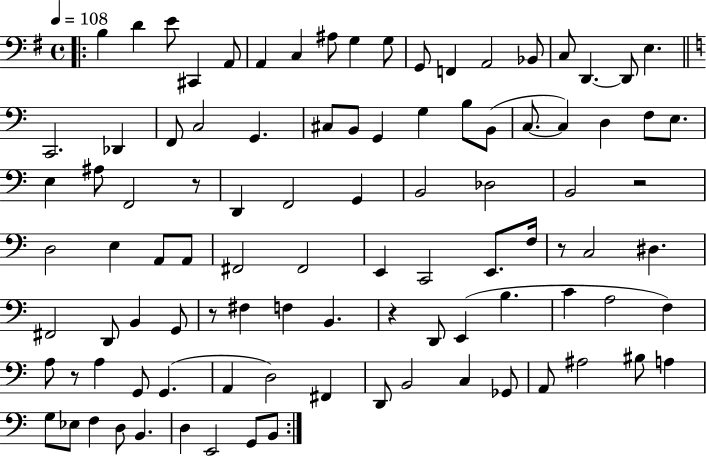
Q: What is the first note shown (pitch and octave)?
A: B3